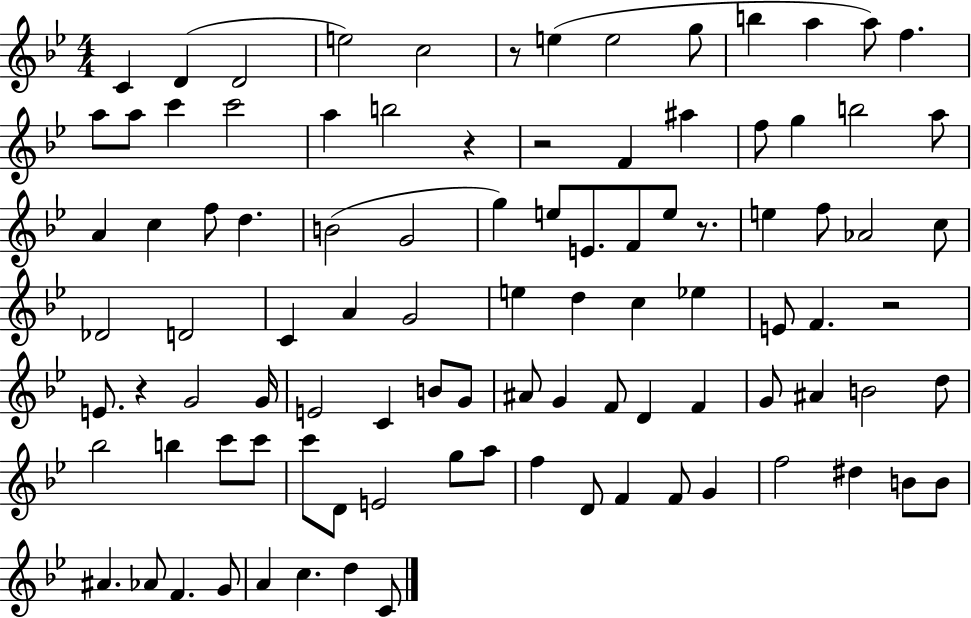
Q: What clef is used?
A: treble